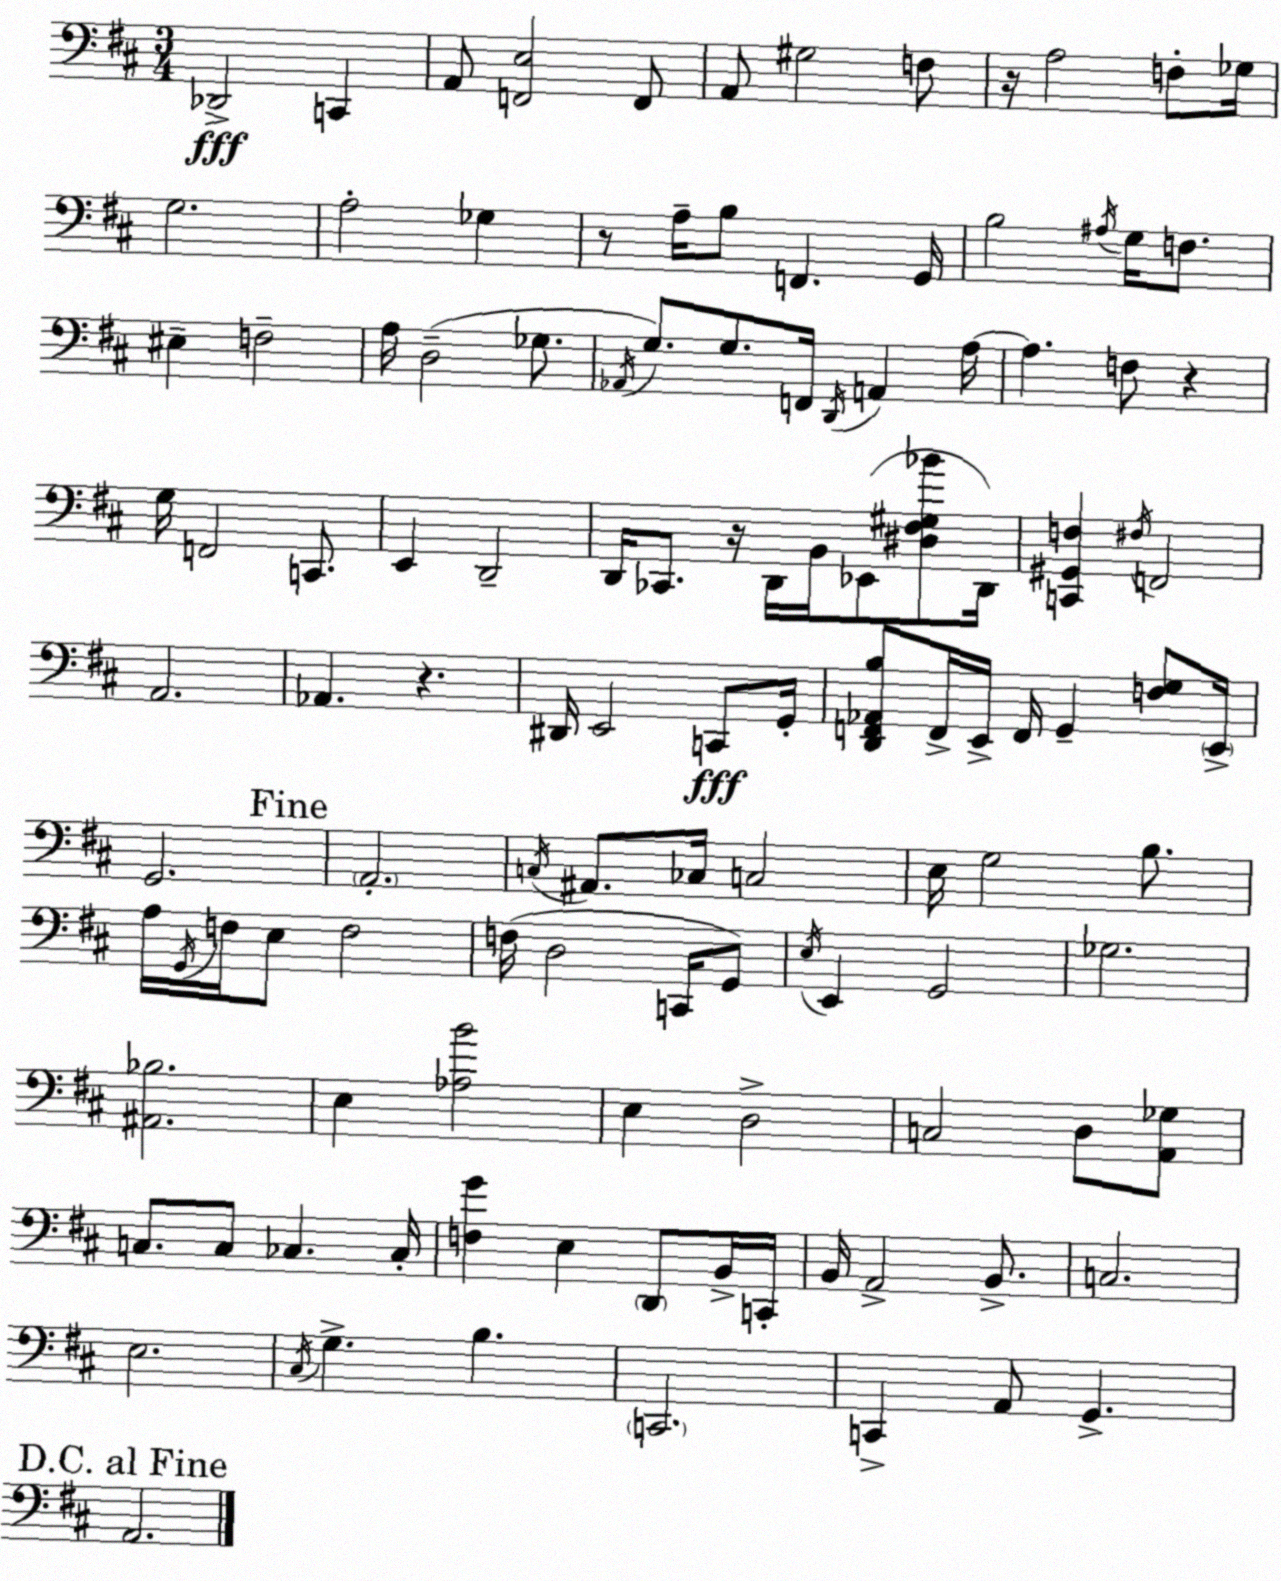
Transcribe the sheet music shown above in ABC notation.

X:1
T:
M:3/4
L:1/8
K:D clef=bass
!fff!!accent!_D,,4 =C,,2 | A,, [=F,,E,]4 =F,, | A,, ^G,4 =F, | z/2 A,4 .=F, _G,/2 |
G,6 | .A,4 _G,2 | z !tenuto!A,/2 B, =F,,3 G,,/2 | B,4 {/^A,/2} G,/2 =F,3/2 |
!tenuto!^E,2 !tenuto!=F,4 | A,/2 (!tenuto!D,4 _G,3/2 | {/_A,,/2} G,3/2) G,3/2 =F,,/2 {/D,,/2} =A,,2 =A,/2- | A,3 =F, z2 |
G,/2 =F,,4 =C,,3/2 | E,,2 !tenuto!D,,4 | D,,/2 _C,,3/2 z/2 D,,/2 B,,/2 (_E,, [^D,F,^G,_B] =D,,/2) | [=C,,^G,,=F,]2 {/^F,/2} =F,,4 |
A,,6 | _A,,3 z3 | ^D,,/2 E,,4 !fff!=C,, .G,,/2 | [D,,=F,,_A,,B,] !accent!=F,,/2 !accent!E,,/2 =F,,/2 !tenuto!G,,2 [=F,G,] !accent!E,,/2 |
G,,6 "^Fine"| .A,,6 | {/=C,/2} ^A,,3/2 _C,/2 =C,4 | E,/2 G,4 B,3/2 |
A,/2 {/G,,/2} =F,/2 E, =F,4 | (=F,/2 D,4 =C,,/2 G,,) | {/E,/2} E,,2 G,,4 | _G,6 |
[^A,,_B,]6 | E,2 [_A,B]4 | E,2 !accent!D,4 | =C,4 D, [A,,_G,] |
=C,3/2 =C, _C,3 ._C,/2 | [=F,G]2 E,2 D,, !accent!B,,/2 .=C,,/2 | B,,/2 !accent!A,,4 !accent!B,,3/2 | =C,6 |
E,6 | {/C,/2} !accent!G,3 B,3 | =C,,6 | !accent!=C,,2 A,, !accent!G,,3 |
A,,6 "^D.C. al Fine"|]